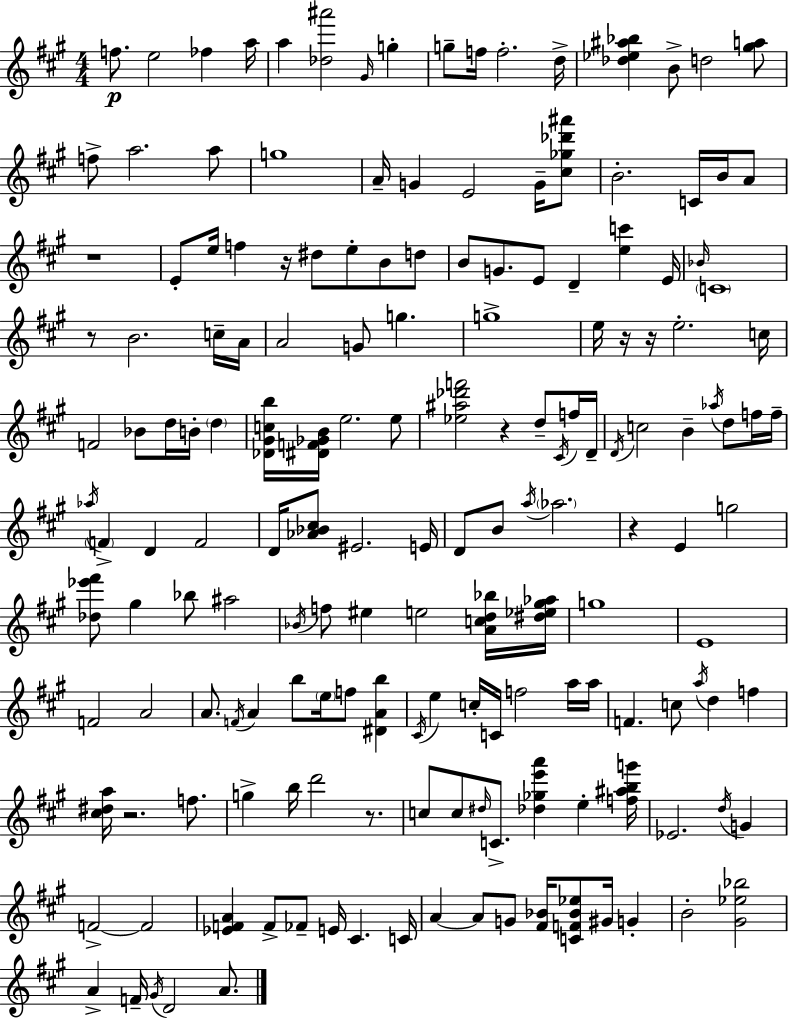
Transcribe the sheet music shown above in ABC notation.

X:1
T:
M:4/4
L:1/8
K:A
!p!=f3/2 e4 _f2 a/2 | a2 [_d^a']4 {G/2} .=g2 | !tenuto!=g =f/2 .=f6 !accent!d/2 | [_d_e^a_b]2 !accent!=B =d4 [g=a] |
!accent!=f a6 a | =g8 | !tenuto!A/2 =G2 E4 !tenuto!=G/2 [c_g_d'^a'] | .B6 =C/2 B/2 A |
z8 | .E e/2 =f2 z/2 ^d .e B =d | B =G3/2 E !tenuto!D2 [e=c']2 E/2 | {_B/2} =C8 |
z B6 !tenuto!=c/2 A/2 | A4 =G =g3 | !accent!=g8 | e/2 z/2 z/2 .e6 =c/2 |
=F4 _B d/2 .=B/2 d2 | [_DG=cb]/2 [^D=F_GB]/2 e6 e | [_e^a_d'=f']4 z2 !tenuto!=d {/C/2} =f/2 !tenuto!=D/2 | {/D/2} =c4 !tenuto!B2 {/_a/2} d =f/2 !tenuto!=f/2 |
{/_a/2} !accent!=F2 D2 =F4 | D/2 [_A_Bc] ^E6 =E/2 | D B {/a/2} _a6 | z2 E2 =g4 |
[_d_e'f'] g2 _b ^a4 | {/_B/2} =f ^e2 =e4 [A=cd_b]/2 [^d_eg_a]/2 | =g8 | E8 |
=F4 A4 | A3/2 {/=F/2} A2 b e/2 =f [^DAb]2 | {/C/2} e2 .=c/2 =C/2 =f4 a/2 a/2 | =F3 =c {/a/2} d2 =f2 |
[c^da]/2 z6 =f3/2 | !accent!=g2 b/2 d'4 z3/2 | =c =c {^d/2} !accent!=C3/2 [_d_ge'a']2 .e2 [=f^ab=g']/2 | _E6 {/d/2} =G2 |
!accent!=F4- =F4 | [_E=FA]2 !accent!=F !tenuto!_F =E/2 C3 =C/2 | A2- A =G [F_B]/2 [=C=F_B_e] ^G/2 .=G2 | .B4 [G_e_b]4 |
!accent!A2 !tenuto!=F/2 {/G/2} D4 A3/2 |]